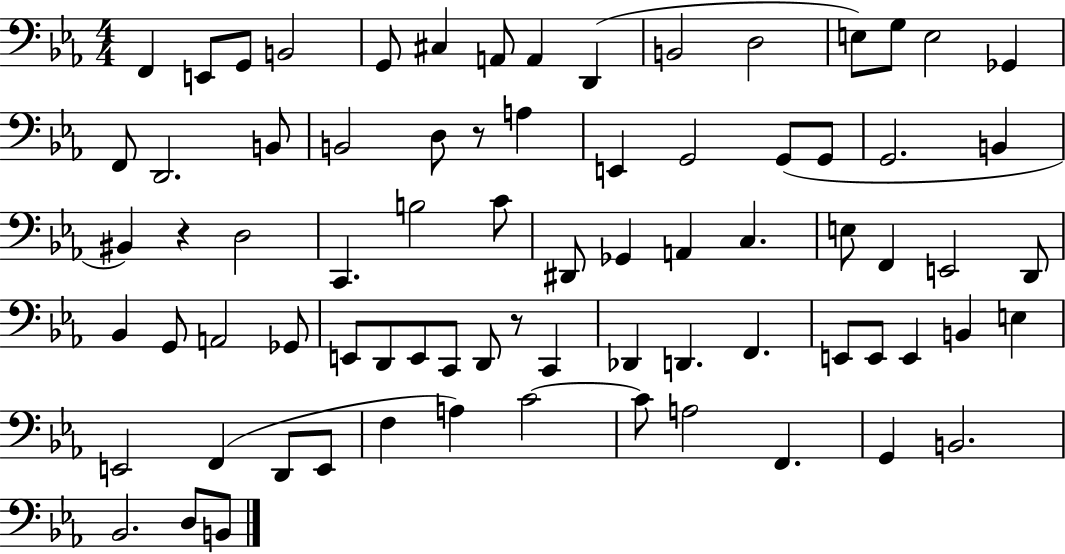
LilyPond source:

{
  \clef bass
  \numericTimeSignature
  \time 4/4
  \key ees \major
  f,4 e,8 g,8 b,2 | g,8 cis4 a,8 a,4 d,4( | b,2 d2 | e8) g8 e2 ges,4 | \break f,8 d,2. b,8 | b,2 d8 r8 a4 | e,4 g,2 g,8( g,8 | g,2. b,4 | \break bis,4) r4 d2 | c,4. b2 c'8 | dis,8 ges,4 a,4 c4. | e8 f,4 e,2 d,8 | \break bes,4 g,8 a,2 ges,8 | e,8 d,8 e,8 c,8 d,8 r8 c,4 | des,4 d,4. f,4. | e,8 e,8 e,4 b,4 e4 | \break e,2 f,4( d,8 e,8 | f4 a4) c'2~ | c'8 a2 f,4. | g,4 b,2. | \break bes,2. d8 b,8 | \bar "|."
}